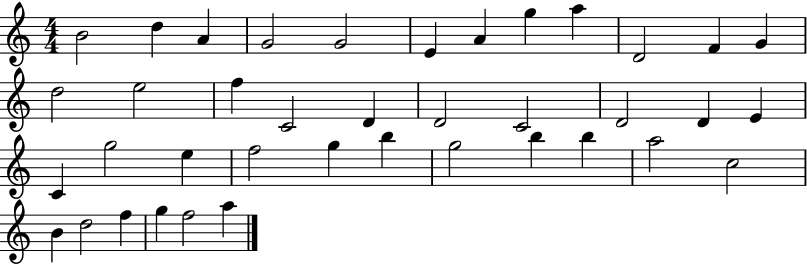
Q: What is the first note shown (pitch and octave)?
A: B4